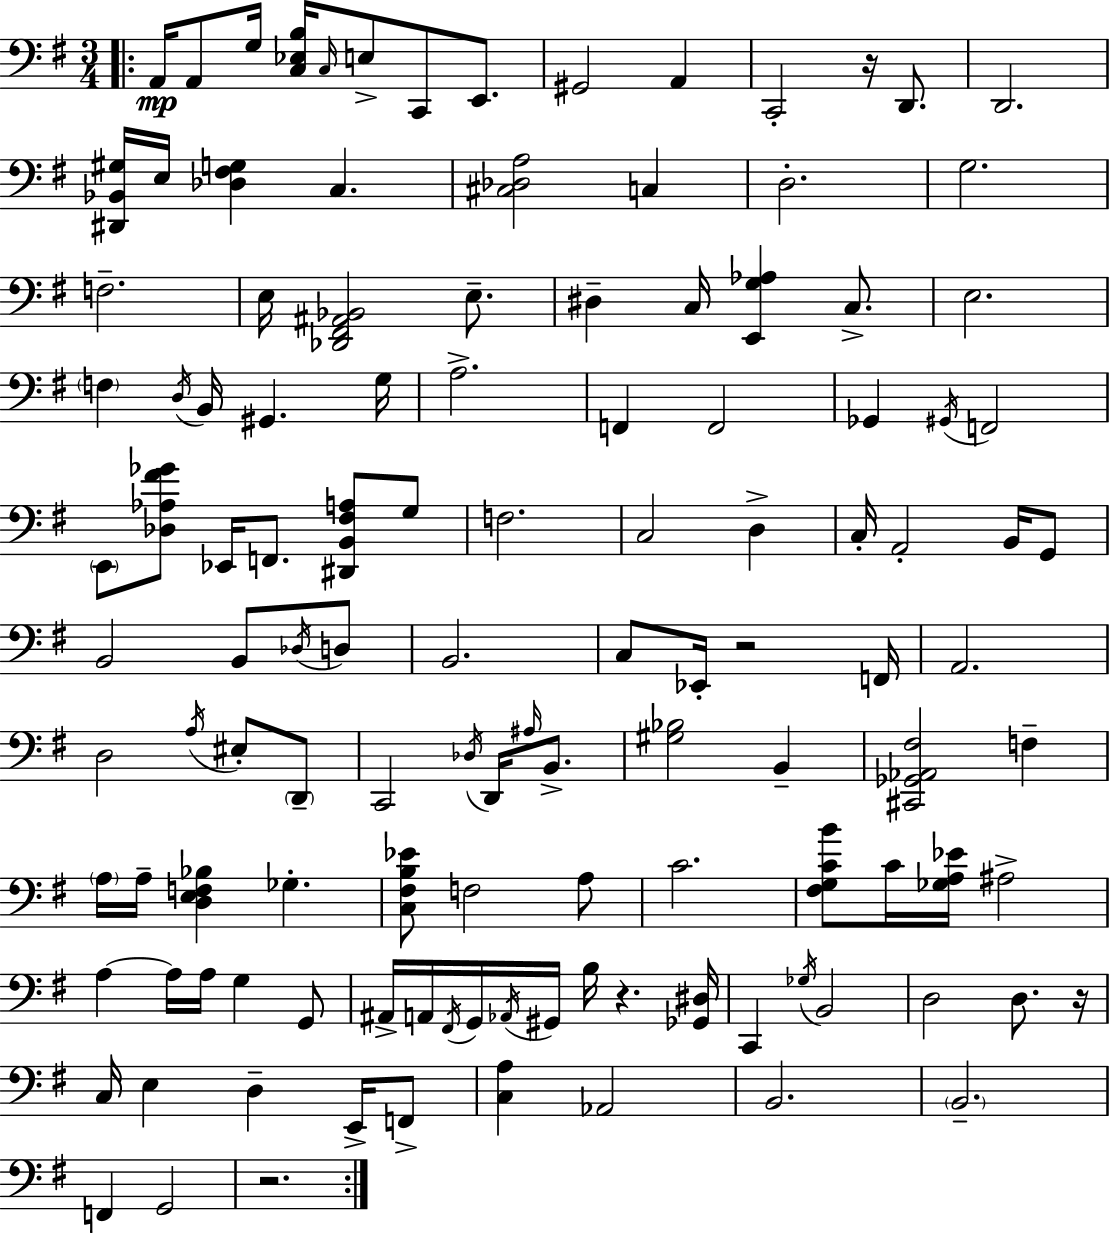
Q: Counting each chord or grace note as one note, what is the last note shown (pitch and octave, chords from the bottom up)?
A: G2